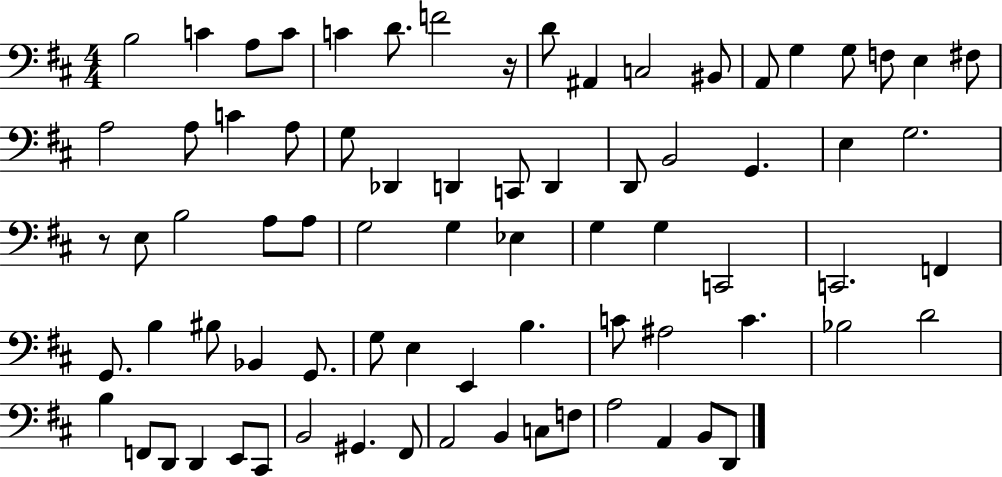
{
  \clef bass
  \numericTimeSignature
  \time 4/4
  \key d \major
  b2 c'4 a8 c'8 | c'4 d'8. f'2 r16 | d'8 ais,4 c2 bis,8 | a,8 g4 g8 f8 e4 fis8 | \break a2 a8 c'4 a8 | g8 des,4 d,4 c,8 d,4 | d,8 b,2 g,4. | e4 g2. | \break r8 e8 b2 a8 a8 | g2 g4 ees4 | g4 g4 c,2 | c,2. f,4 | \break g,8. b4 bis8 bes,4 g,8. | g8 e4 e,4 b4. | c'8 ais2 c'4. | bes2 d'2 | \break b4 f,8 d,8 d,4 e,8 cis,8 | b,2 gis,4. fis,8 | a,2 b,4 c8 f8 | a2 a,4 b,8 d,8 | \break \bar "|."
}